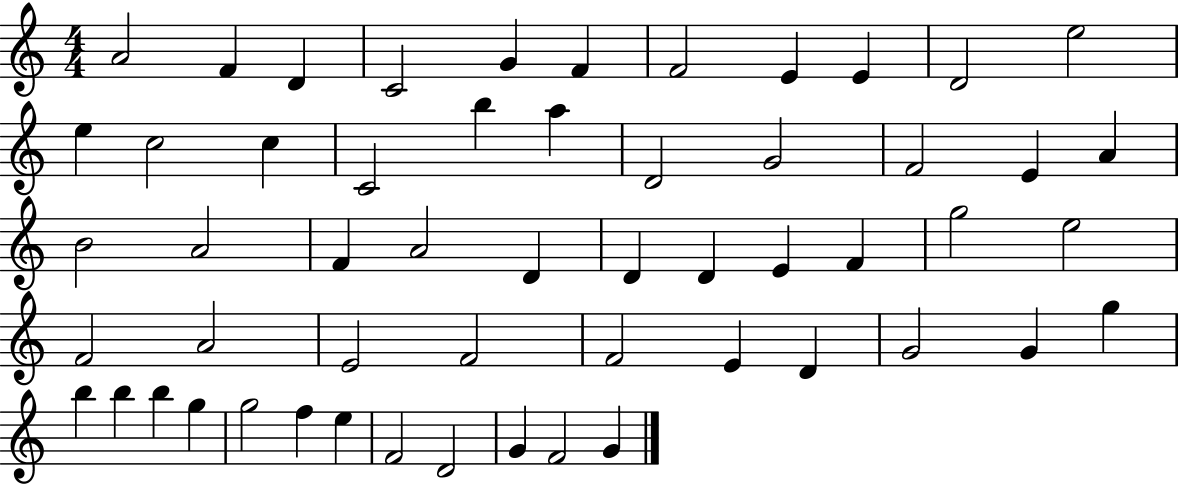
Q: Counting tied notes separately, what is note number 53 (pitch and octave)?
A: G4